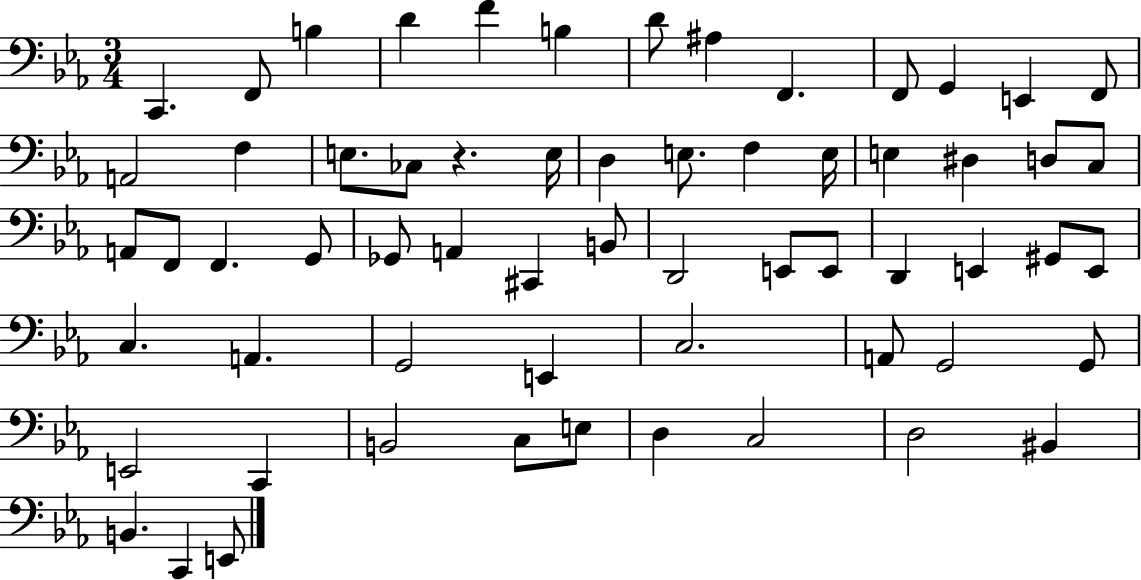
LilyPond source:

{
  \clef bass
  \numericTimeSignature
  \time 3/4
  \key ees \major
  c,4. f,8 b4 | d'4 f'4 b4 | d'8 ais4 f,4. | f,8 g,4 e,4 f,8 | \break a,2 f4 | e8. ces8 r4. e16 | d4 e8. f4 e16 | e4 dis4 d8 c8 | \break a,8 f,8 f,4. g,8 | ges,8 a,4 cis,4 b,8 | d,2 e,8 e,8 | d,4 e,4 gis,8 e,8 | \break c4. a,4. | g,2 e,4 | c2. | a,8 g,2 g,8 | \break e,2 c,4 | b,2 c8 e8 | d4 c2 | d2 bis,4 | \break b,4. c,4 e,8 | \bar "|."
}